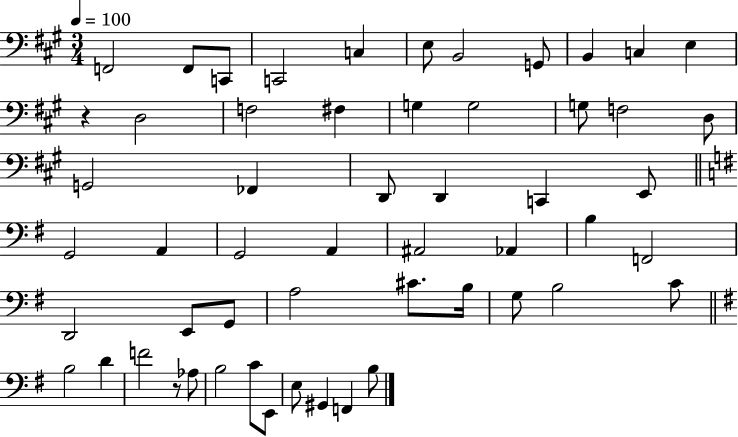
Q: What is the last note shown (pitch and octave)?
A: B3